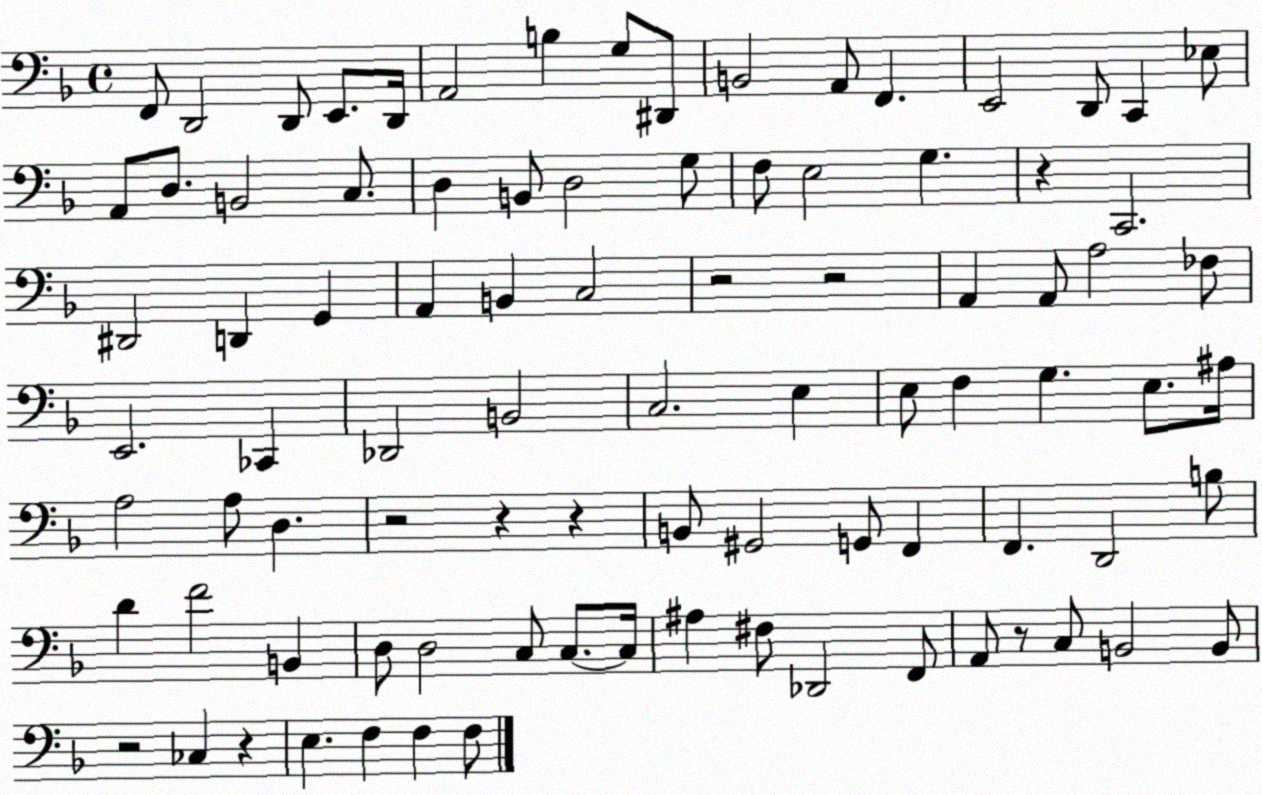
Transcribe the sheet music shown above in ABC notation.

X:1
T:
M:C
L:1/8
K:F clef=bass
F,, D,,4 D,, E,,3/2 D,,/2 | A,,4 =B,2 G, ^D,, | =B,,4 A,, F,,3 | E,,4 D,, C,,2 _E, |
A,, D,3/2 =B,,4 C,3/2 | D,2 =B,, D,4 G, | F, E,4 G,3 | z2 C,,6 |
^D,,4 =D,,2 G,,2 | A,,2 =B,,2 C,4 | z4 z4 | A,,2 A,, A,4 _F, |
E,,6 _C,,2 | _D,,4 =B,,4 | C,6 E,2 | E, F,2 G,3 E,3/2 ^A,/2 |
A,4 A, D,3 | z4 z2 z2 | =B,, ^G,,4 =G,, F,,2 | F,,3 D,,4 =B, |
D2 F4 =B,,2 | D, D,4 C, C,3/2- C,/2 | ^A,2 ^F, _D,,4 =F,, | A,, z C, =B,,4 =B,, |
z4 _C,2 z2 | E,3 F,2 F,2 F, |]